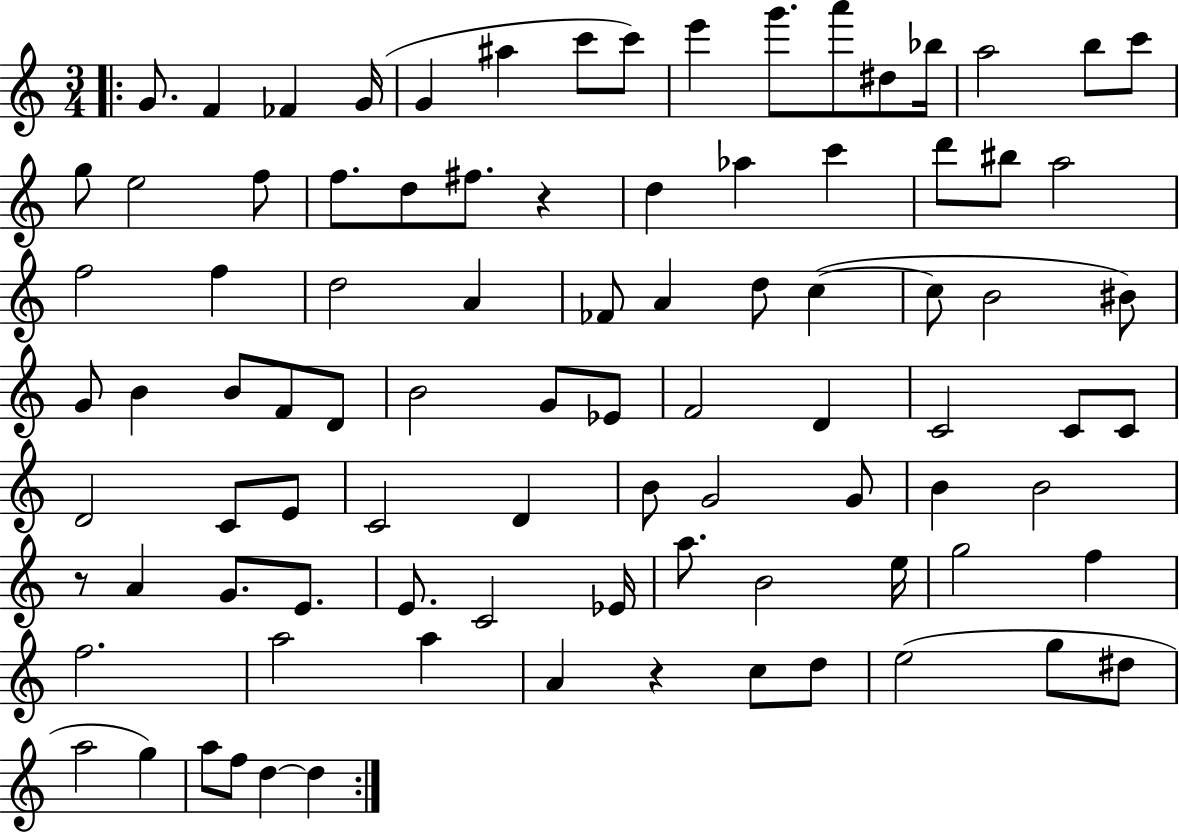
{
  \clef treble
  \numericTimeSignature
  \time 3/4
  \key c \major
  \repeat volta 2 { \bar ".|:" g'8. f'4 fes'4 g'16( | g'4 ais''4 c'''8 c'''8) | e'''4 g'''8. a'''8 dis''8 bes''16 | a''2 b''8 c'''8 | \break g''8 e''2 f''8 | f''8. d''8 fis''8. r4 | d''4 aes''4 c'''4 | d'''8 bis''8 a''2 | \break f''2 f''4 | d''2 a'4 | fes'8 a'4 d''8 c''4~( | c''8 b'2 bis'8) | \break g'8 b'4 b'8 f'8 d'8 | b'2 g'8 ees'8 | f'2 d'4 | c'2 c'8 c'8 | \break d'2 c'8 e'8 | c'2 d'4 | b'8 g'2 g'8 | b'4 b'2 | \break r8 a'4 g'8. e'8. | e'8. c'2 ees'16 | a''8. b'2 e''16 | g''2 f''4 | \break f''2. | a''2 a''4 | a'4 r4 c''8 d''8 | e''2( g''8 dis''8 | \break a''2 g''4) | a''8 f''8 d''4~ d''4 | }
}